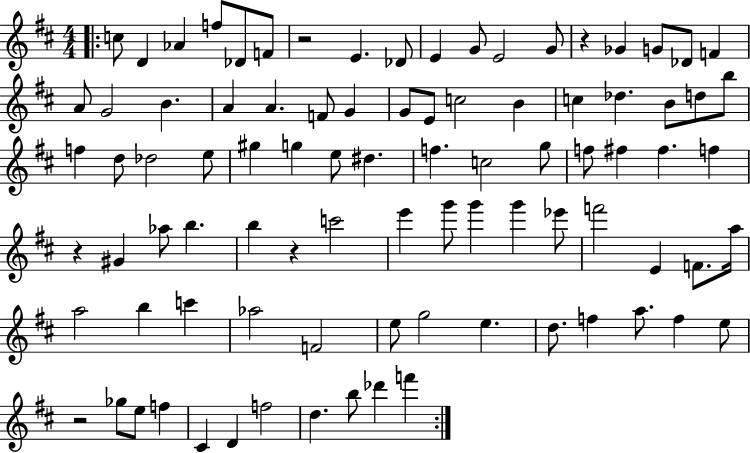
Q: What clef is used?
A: treble